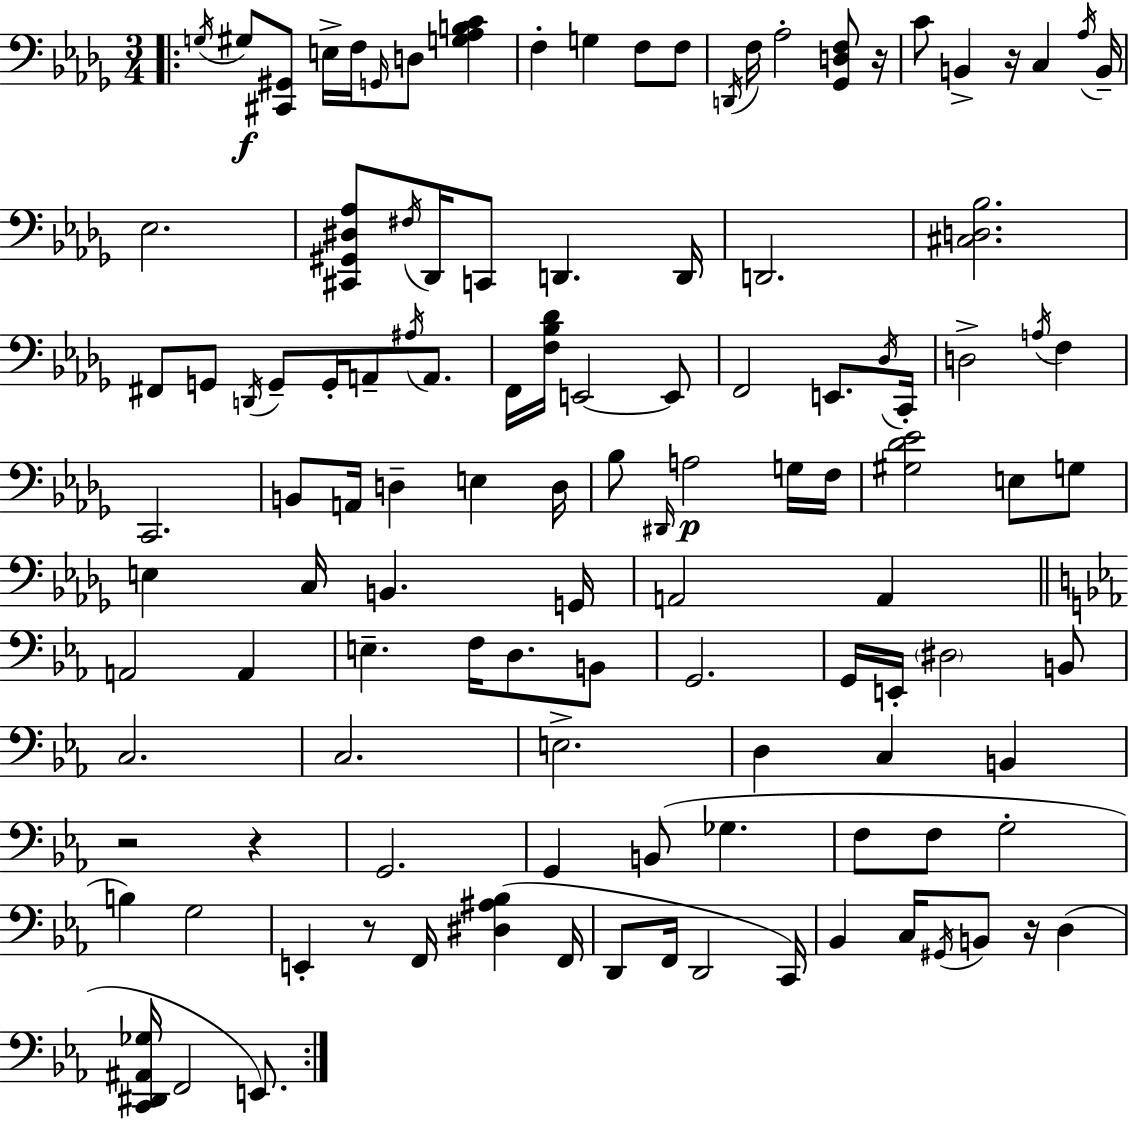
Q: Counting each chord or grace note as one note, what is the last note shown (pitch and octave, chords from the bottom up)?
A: E2